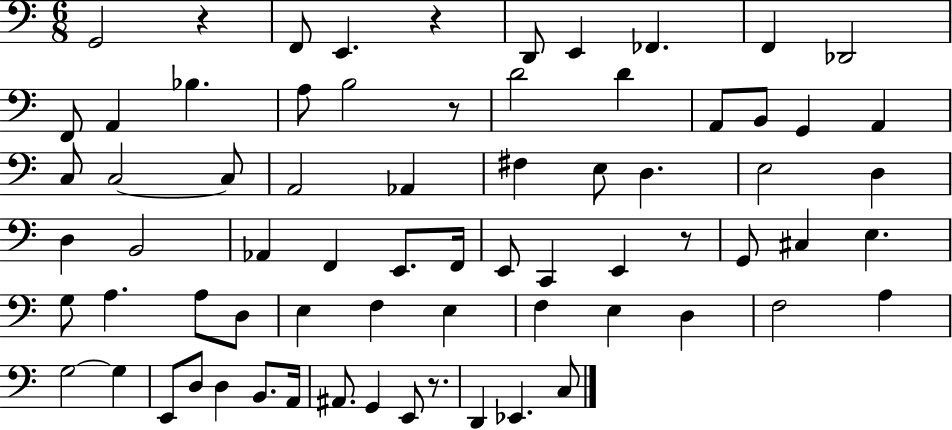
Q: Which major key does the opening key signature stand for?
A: C major